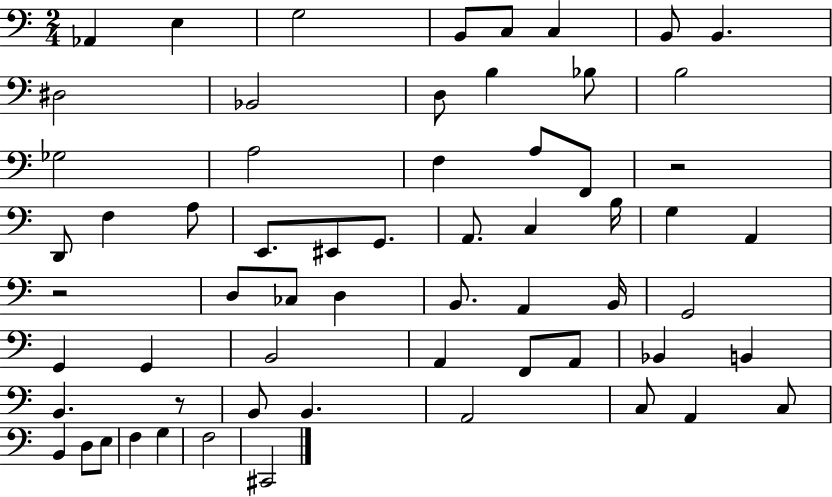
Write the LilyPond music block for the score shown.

{
  \clef bass
  \numericTimeSignature
  \time 2/4
  \key c \major
  aes,4 e4 | g2 | b,8 c8 c4 | b,8 b,4. | \break dis2 | bes,2 | d8 b4 bes8 | b2 | \break ges2 | a2 | f4 a8 f,8 | r2 | \break d,8 f4 a8 | e,8. eis,8 g,8. | a,8. c4 b16 | g4 a,4 | \break r2 | d8 ces8 d4 | b,8. a,4 b,16 | g,2 | \break g,4 g,4 | b,2 | a,4 f,8 a,8 | bes,4 b,4 | \break b,4. r8 | b,8 b,4. | a,2 | c8 a,4 c8 | \break b,4 d8 e8 | f4 g4 | f2 | cis,2 | \break \bar "|."
}